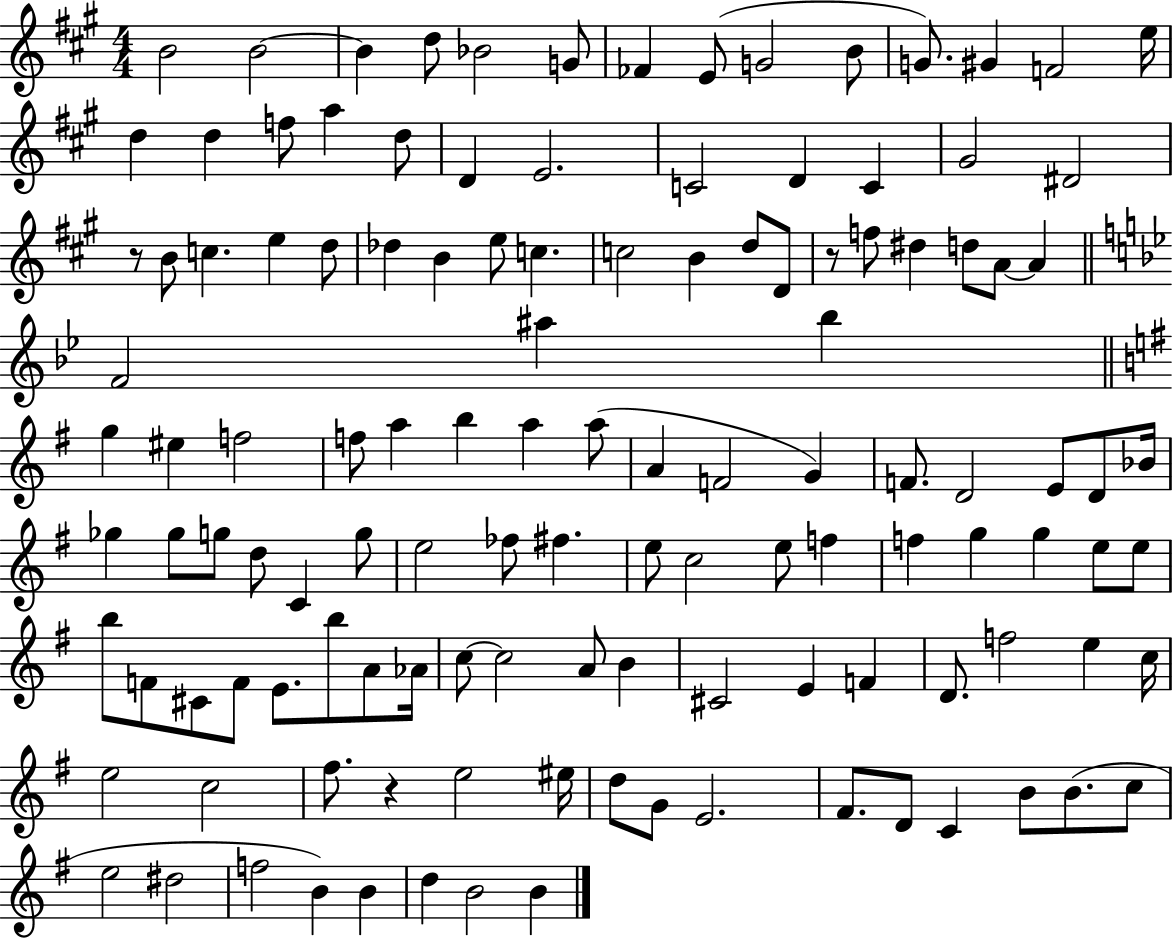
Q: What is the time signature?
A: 4/4